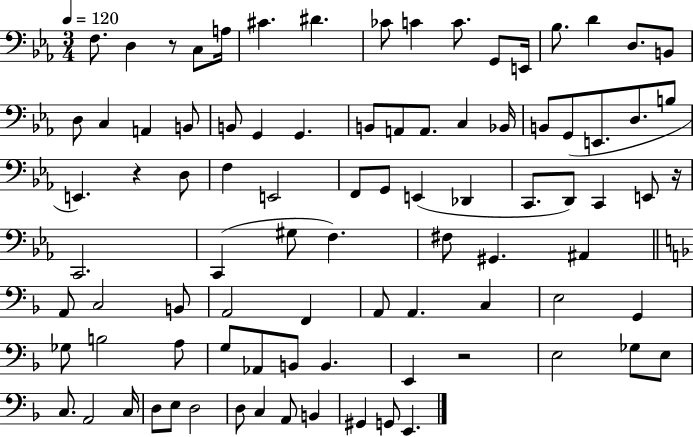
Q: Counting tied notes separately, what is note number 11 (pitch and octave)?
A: E2